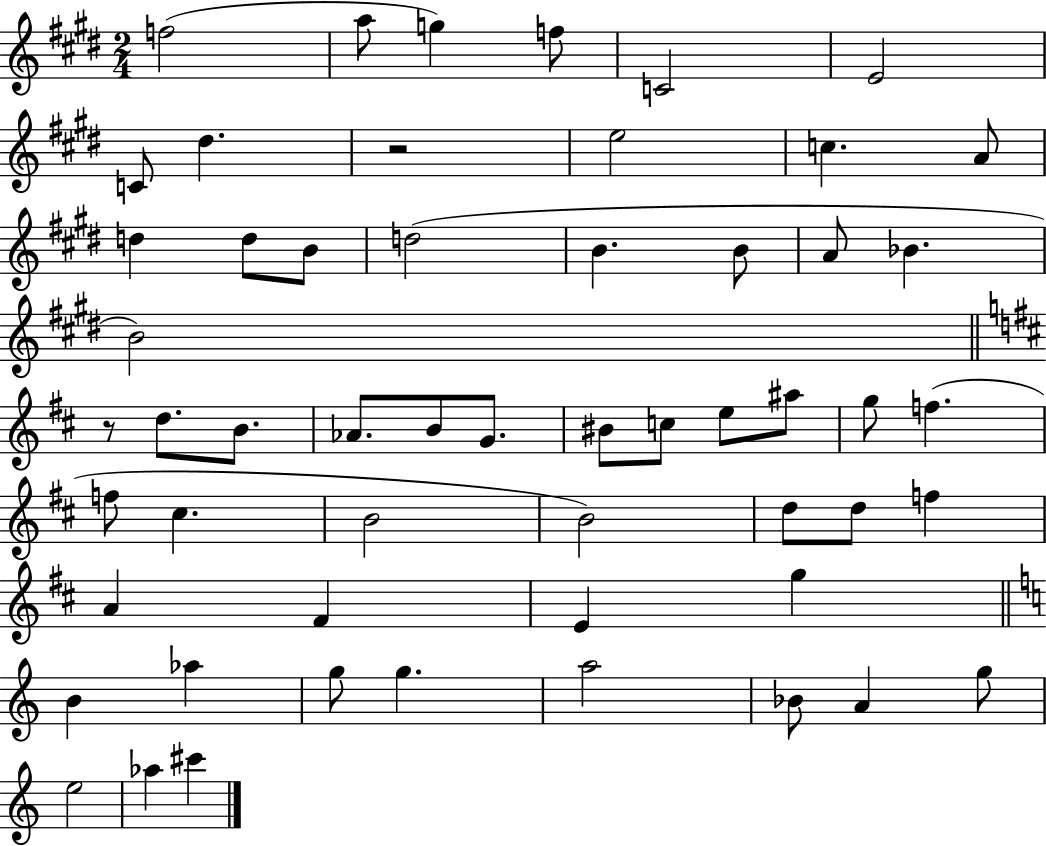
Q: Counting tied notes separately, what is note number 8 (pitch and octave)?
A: D#5